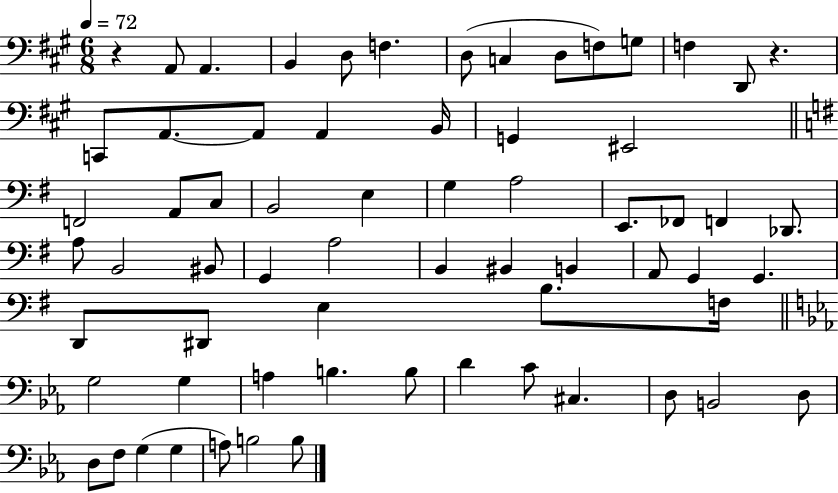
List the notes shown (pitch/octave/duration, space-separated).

R/q A2/e A2/q. B2/q D3/e F3/q. D3/e C3/q D3/e F3/e G3/e F3/q D2/e R/q. C2/e A2/e. A2/e A2/q B2/s G2/q E#2/h F2/h A2/e C3/e B2/h E3/q G3/q A3/h E2/e. Fb2/e F2/q Db2/e. A3/e B2/h B#2/e G2/q A3/h B2/q B#2/q B2/q A2/e G2/q G2/q. D2/e D#2/e E3/q B3/e. F3/s G3/h G3/q A3/q B3/q. B3/e D4/q C4/e C#3/q. D3/e B2/h D3/e D3/e F3/e G3/q G3/q A3/e B3/h B3/e